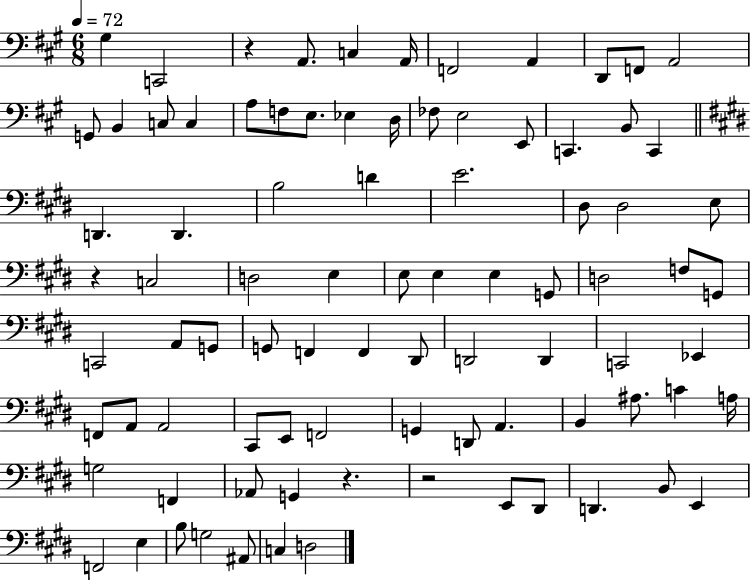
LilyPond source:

{
  \clef bass
  \numericTimeSignature
  \time 6/8
  \key a \major
  \tempo 4 = 72
  gis4 c,2 | r4 a,8. c4 a,16 | f,2 a,4 | d,8 f,8 a,2 | \break g,8 b,4 c8 c4 | a8 f8 e8. ees4 d16 | fes8 e2 e,8 | c,4. b,8 c,4 | \break \bar "||" \break \key e \major d,4. d,4. | b2 d'4 | e'2. | dis8 dis2 e8 | \break r4 c2 | d2 e4 | e8 e4 e4 g,8 | d2 f8 g,8 | \break c,2 a,8 g,8 | g,8 f,4 f,4 dis,8 | d,2 d,4 | c,2 ees,4 | \break f,8 a,8 a,2 | cis,8 e,8 f,2 | g,4 d,8 a,4. | b,4 ais8. c'4 a16 | \break g2 f,4 | aes,8 g,4 r4. | r2 e,8 dis,8 | d,4. b,8 e,4 | \break f,2 e4 | b8 g2 ais,8 | c4 d2 | \bar "|."
}